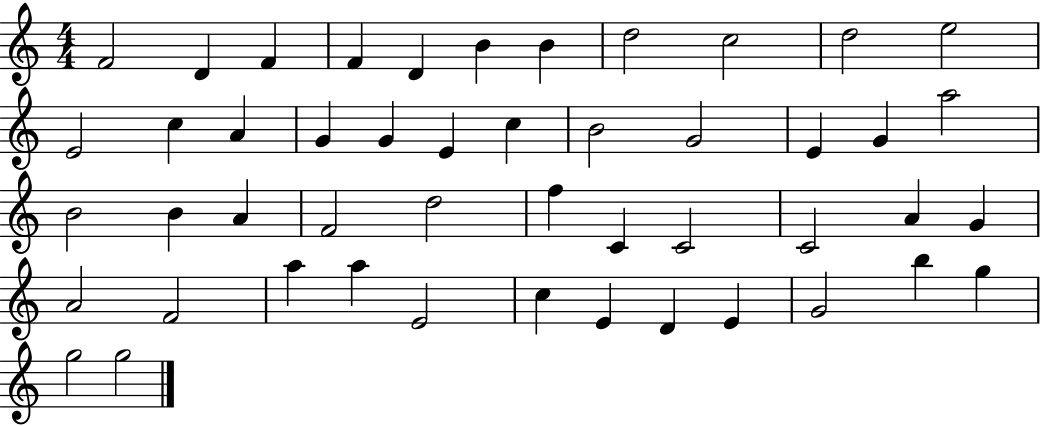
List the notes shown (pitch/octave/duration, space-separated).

F4/h D4/q F4/q F4/q D4/q B4/q B4/q D5/h C5/h D5/h E5/h E4/h C5/q A4/q G4/q G4/q E4/q C5/q B4/h G4/h E4/q G4/q A5/h B4/h B4/q A4/q F4/h D5/h F5/q C4/q C4/h C4/h A4/q G4/q A4/h F4/h A5/q A5/q E4/h C5/q E4/q D4/q E4/q G4/h B5/q G5/q G5/h G5/h